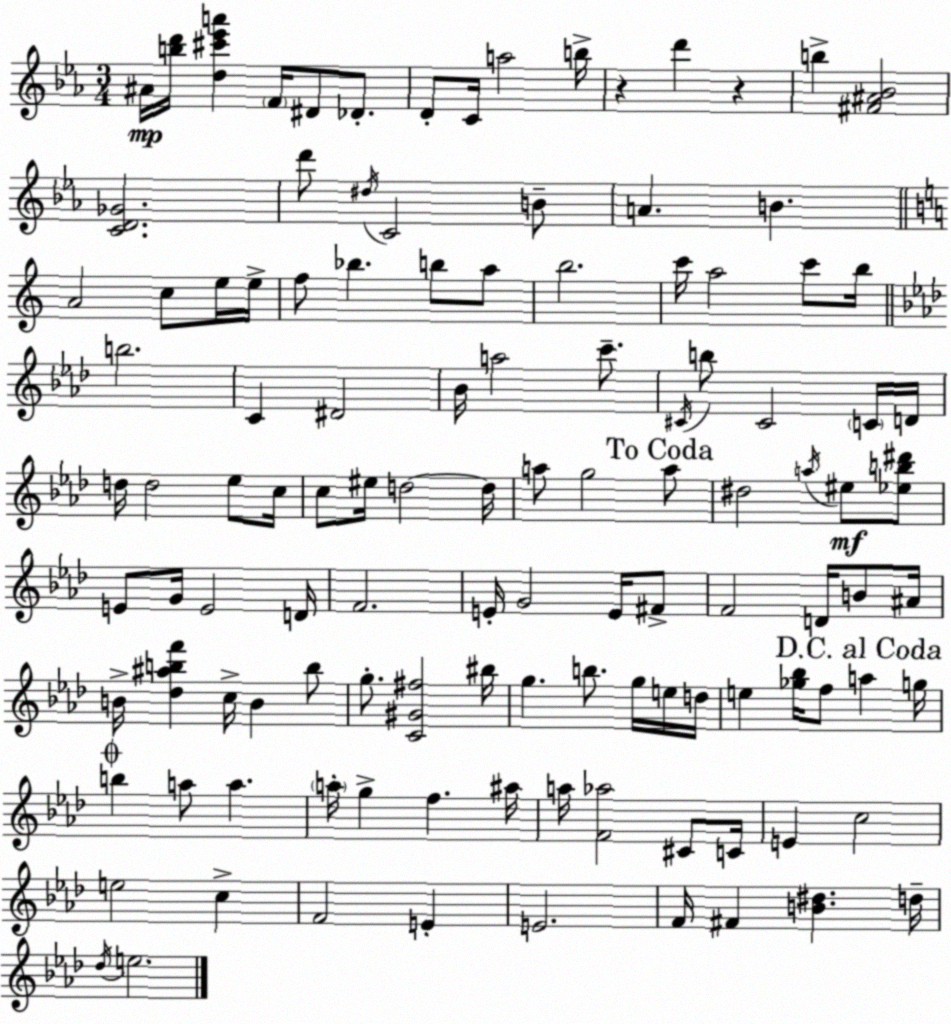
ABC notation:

X:1
T:
M:3/4
L:1/8
K:Eb
!mp!^A/2 [=bd']/2 [d^c'e'=a']2 F/2 ^D ._D3/2 | .D C/2 =a4 !accent!=b/2 | z2 d'2 z2 | !accent!=b2 [^F^A_B]4 |
[CD_G]6 | d' {/^d/2} C4 !tenuto!=B | =A3 =B3 ||
K:Am
A4 c e/2 !accent!e/2 | f _b3 =b a | b6 | c'/2 a4 c' b/2 ||
K:Ab
=b6 | C2 ^D4 | B/2 =a4 !tenuto!c'3/2 | {/^C/2} =b ^C4 =C/2 =D/2 |
=d/2 =d4 e c/2 | c ^e/2 =d4- =d/2 | =a g4 =a "^To Coda"| ^d4 {/=a/2} !mf!^e [_e=b^d'] |
=E G/2 =E4 =D/2 | F6 | .=E/2 G4 =E/2 !accent!^F | F4 =D/2 =B ^A/2 |
!accent!=B/2 [d^a=bf']2 !accent!c/2 =B2 =b | .g3/2 [C^G^f]4 ^b/2 | g3 =b3/2 g/2 =e/2 =d/2 | =e2 [_gb]/2 f =a2 =g/2 "^D.C. al Coda"|
!coda!=b2 =a =a3 | .=a/2 !accent!g2 f3 ^a/2 | =a/2 [F_a]4 ^C =C/2 | =E2 c4 |
=e4 !accent!c2 | F4 .=E2 | =E6 | F/2 ^F2 [=B^d]3 !tenuto!=d/2 |
{/d/2} =e6 |]